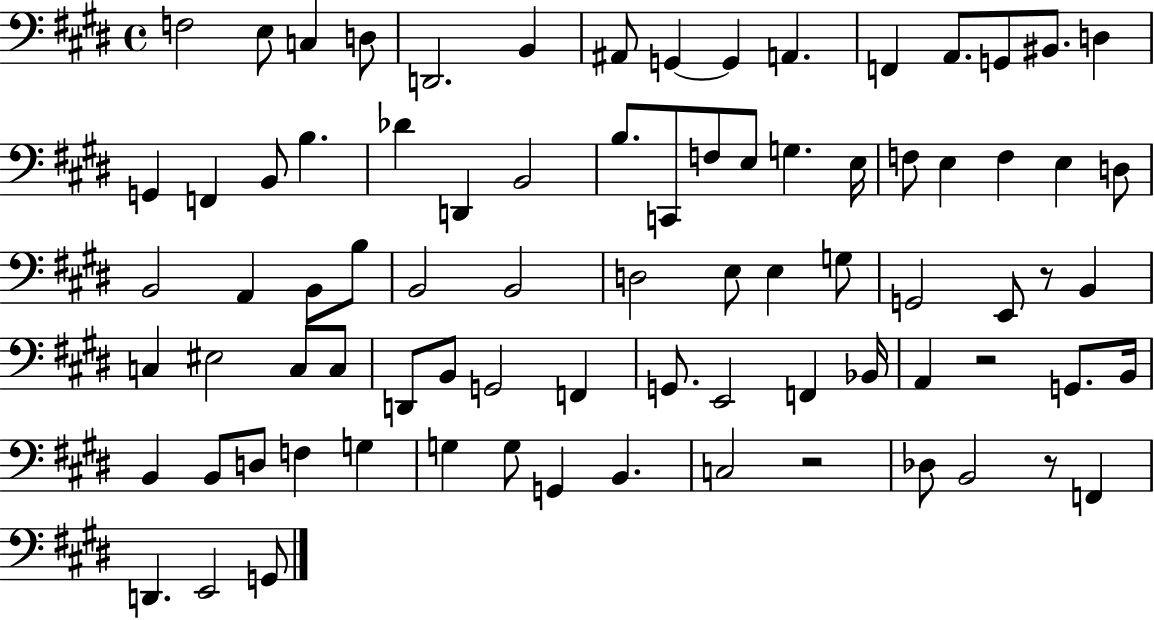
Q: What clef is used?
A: bass